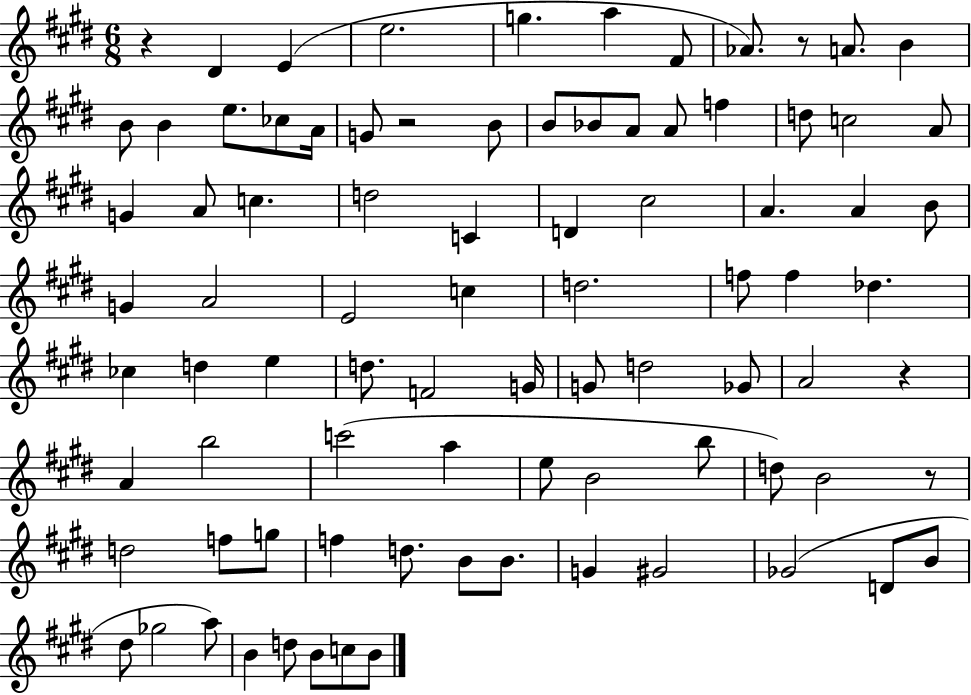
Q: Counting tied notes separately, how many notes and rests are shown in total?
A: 86